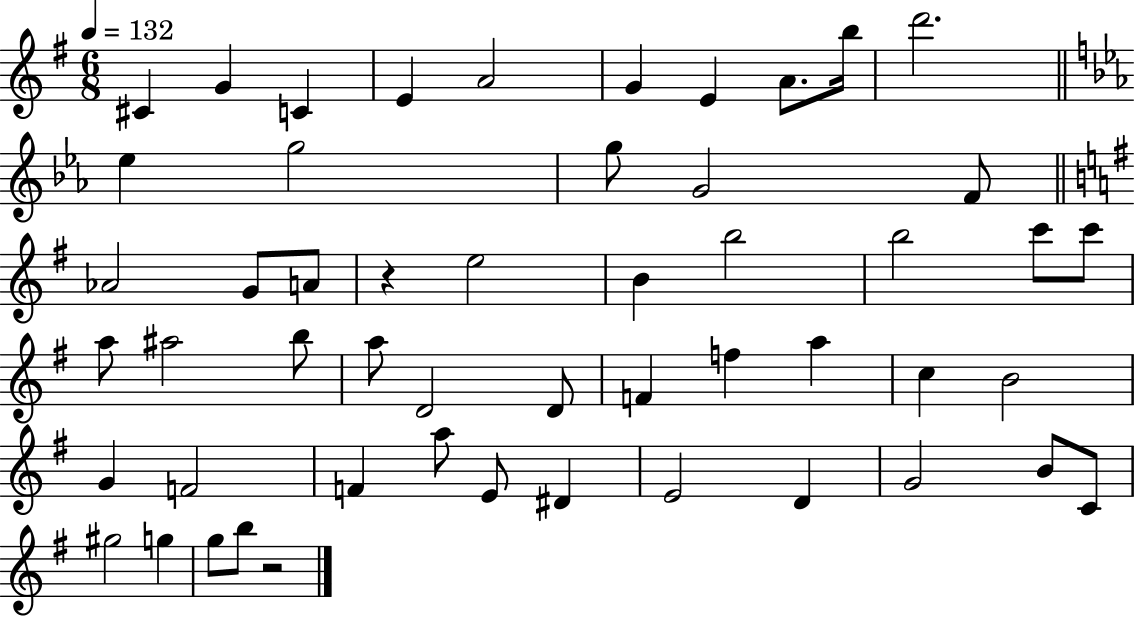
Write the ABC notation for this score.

X:1
T:
M:6/8
L:1/8
Q:1/4=132
K:G
^C2 G2 =C2 | E2 A4 | G2 E2 A3/2 b/2 | d'6 ||
K:Eb
e2 g4 | g G4 F ||
K:Em
_A4 G =A | z2 e4 | B2 b4 | b4 c' c' |
a ^a4 b | a D4 D | =F2 =f2 a2 | c2 B4 |
G2 =F4 | =F2 a E ^D2 | E4 D2 | G4 B C |
^g4 =g2 | g b z4 |]